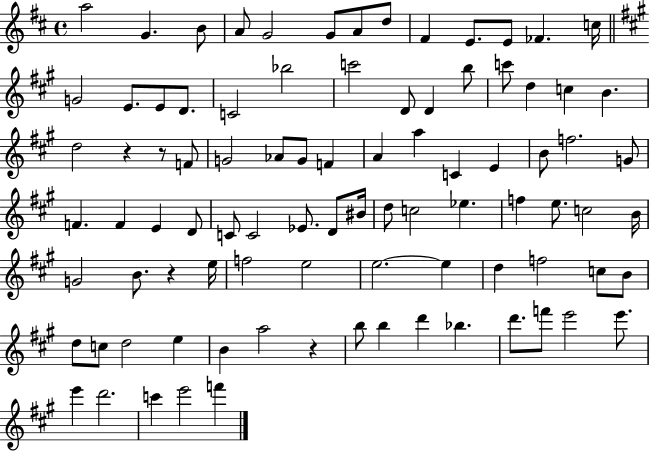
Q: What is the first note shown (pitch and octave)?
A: A5